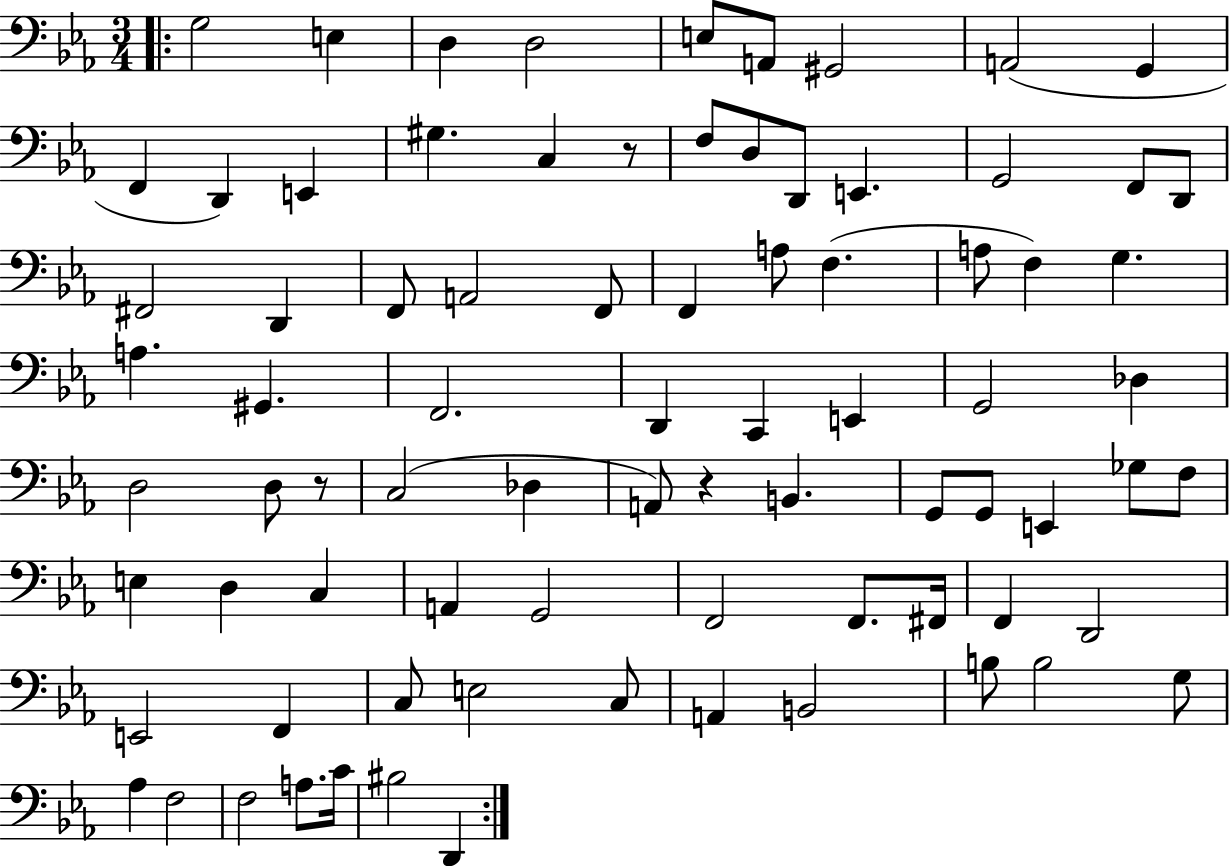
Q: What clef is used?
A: bass